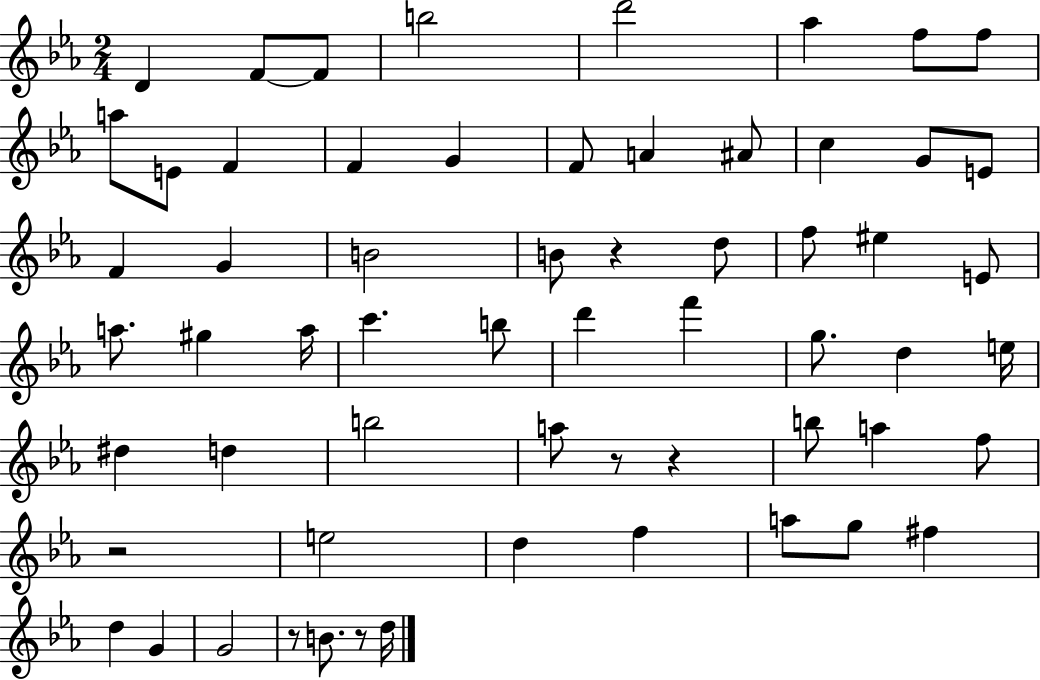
X:1
T:
M:2/4
L:1/8
K:Eb
D2 F- F | =b4 | d'4 | a2 f f |
=a =E F2 | F2 G2 | F =A2 ^A | c2 G =E |
F2 G2 | =B4 | =B z2 d | f ^e2 =E |
=a3/2 ^g2 =a/2 | c'3 =b | d'2 f'2 | g3/2 d2 =e/2 |
^d2 =d2 | =b4 | =a z z2 | =b =a2 f |
z4 | =e4 | d2 f2 | =a g ^f2 |
d2 G2 | G4 | z =B3/2 z d/2 |]